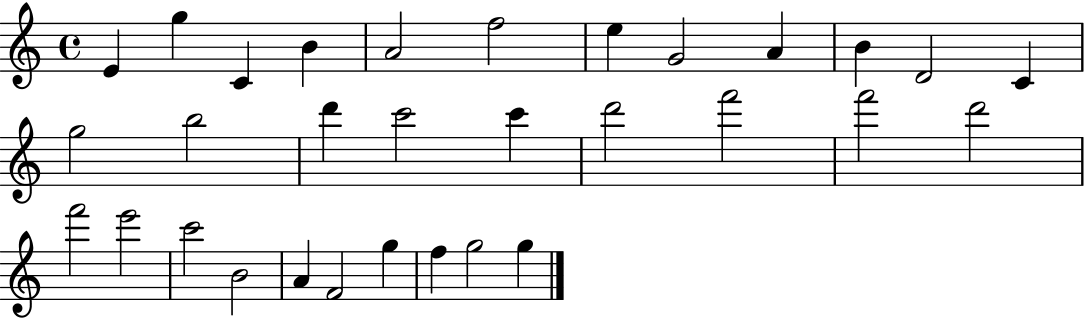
X:1
T:
M:C
L:1/8
K:C
E2 g2 C2 B2 | A4 f4 | e2 G4 A2 | B2 D4 C2 |
g4 b4 | d'2 c'4 c'2 | d'4 f'4 | f'4 d'4 |
f'4 e'4 | c'4 B4 | A2 F4 g2 | f2 g4 g2 |]